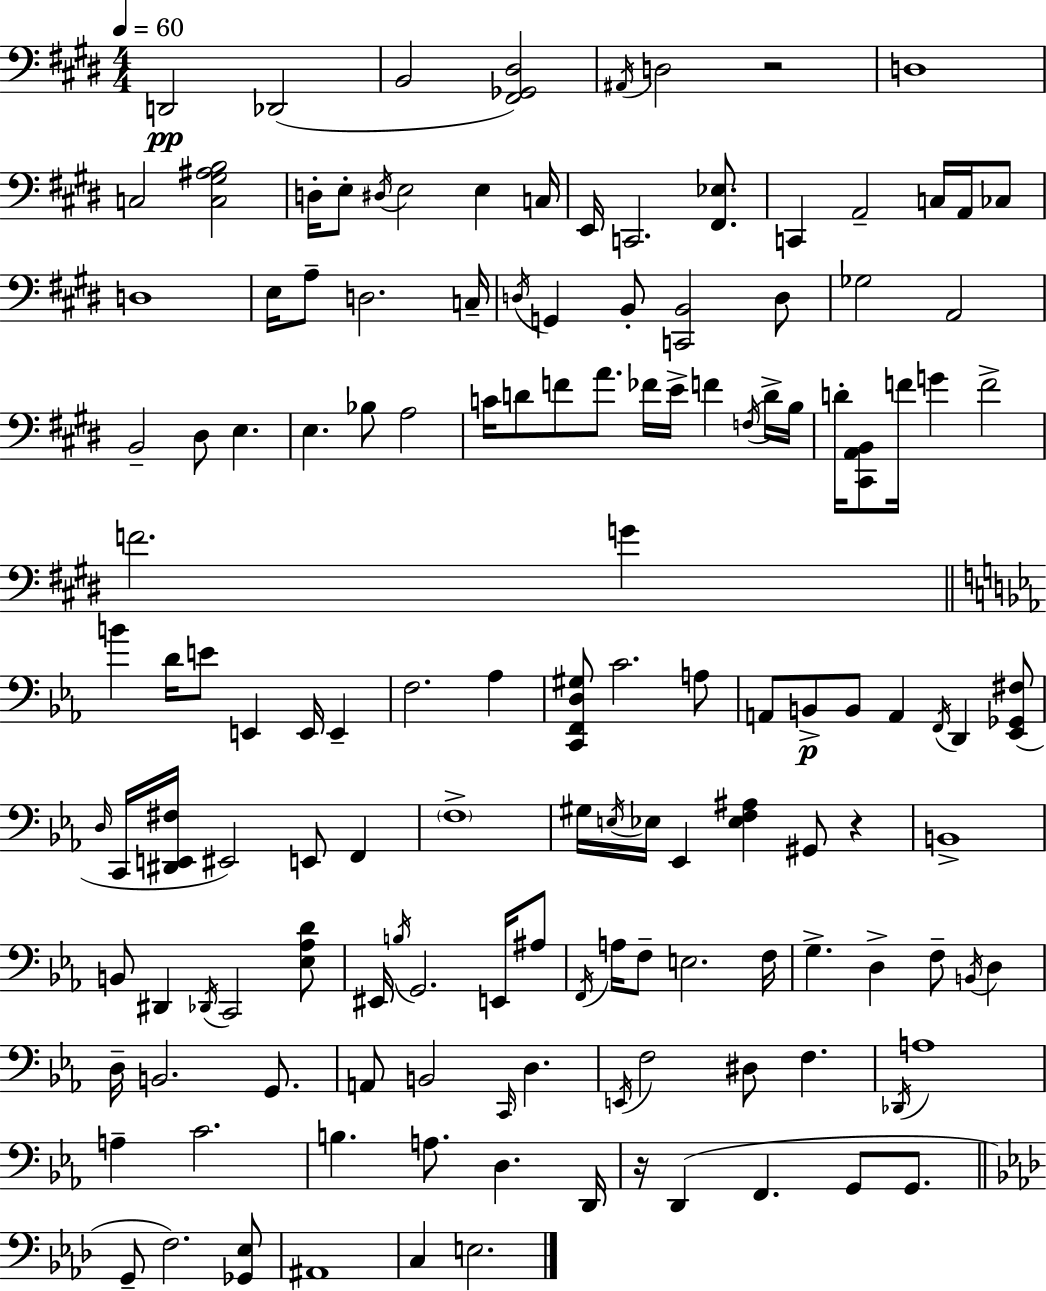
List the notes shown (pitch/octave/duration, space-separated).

D2/h Db2/h B2/h [F#2,Gb2,D#3]/h {A#2/s} D3/h R/h D3/w C3/h [C3,G#3,A#3,B3]/h D3/s E3/e {D#3/s} E3/h E3/q C3/s E2/s C2/h. [F#2,Eb3]/e. C2/q A2/h C3/s A2/s Cb3/e D3/w E3/s A3/e D3/h. C3/s {D3/s} G2/q B2/e [C2,B2]/h D3/e Gb3/h A2/h B2/h D#3/e E3/q. E3/q. Bb3/e A3/h C4/s D4/e F4/e A4/e. Fb4/s E4/s F4/q {F3/s} D4/s B3/s D4/s [C#2,A2,B2]/e F4/s G4/q F4/h F4/h. G4/q B4/q D4/s E4/e E2/q E2/s E2/q F3/h. Ab3/q [C2,F2,D3,G#3]/e C4/h. A3/e A2/e B2/e B2/e A2/q {F2/s} D2/q [Eb2,Gb2,F#3]/e {D3/s} C2/s [D#2,E2,F#3]/s E#2/h E2/e F2/q F3/w G#3/s {E3/s} Eb3/s Eb2/q [Eb3,F3,A#3]/q G#2/e R/q B2/w B2/e D#2/q {Db2/s} C2/h [Eb3,Ab3,D4]/e E#2/s {B3/s} G2/h. E2/s A#3/e {F2/s} A3/s F3/e E3/h. F3/s G3/q. D3/q F3/e {B2/s} D3/q D3/s B2/h. G2/e. A2/e B2/h {C2/s} D3/q. {E2/s} F3/h D#3/e F3/q. {Db2/s} A3/w A3/q C4/h. B3/q. A3/e. D3/q. D2/s R/s D2/q F2/q. G2/e G2/e. G2/e F3/h. [Gb2,Eb3]/e A#2/w C3/q E3/h.